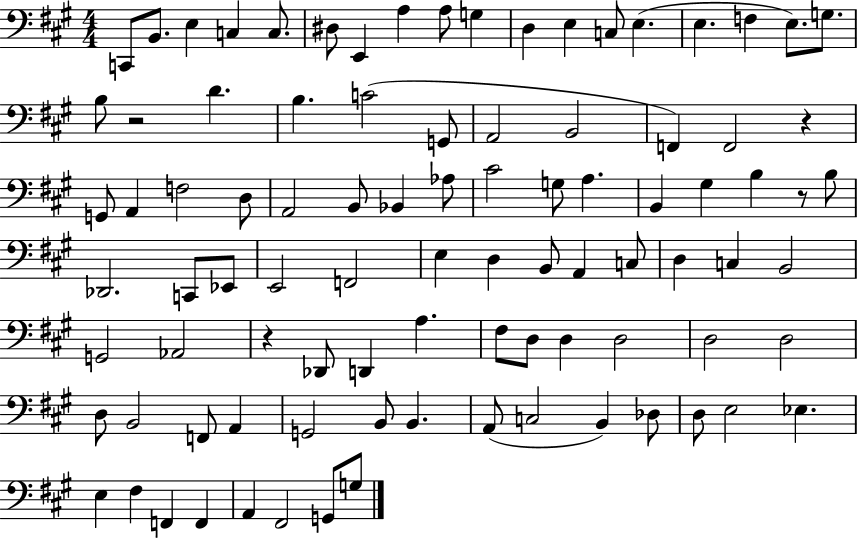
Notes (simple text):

C2/e B2/e. E3/q C3/q C3/e. D#3/e E2/q A3/q A3/e G3/q D3/q E3/q C3/e E3/q. E3/q. F3/q E3/e. G3/e. B3/e R/h D4/q. B3/q. C4/h G2/e A2/h B2/h F2/q F2/h R/q G2/e A2/q F3/h D3/e A2/h B2/e Bb2/q Ab3/e C#4/h G3/e A3/q. B2/q G#3/q B3/q R/e B3/e Db2/h. C2/e Eb2/e E2/h F2/h E3/q D3/q B2/e A2/q C3/e D3/q C3/q B2/h G2/h Ab2/h R/q Db2/e D2/q A3/q. F#3/e D3/e D3/q D3/h D3/h D3/h D3/e B2/h F2/e A2/q G2/h B2/e B2/q. A2/e C3/h B2/q Db3/e D3/e E3/h Eb3/q. E3/q F#3/q F2/q F2/q A2/q F#2/h G2/e G3/e